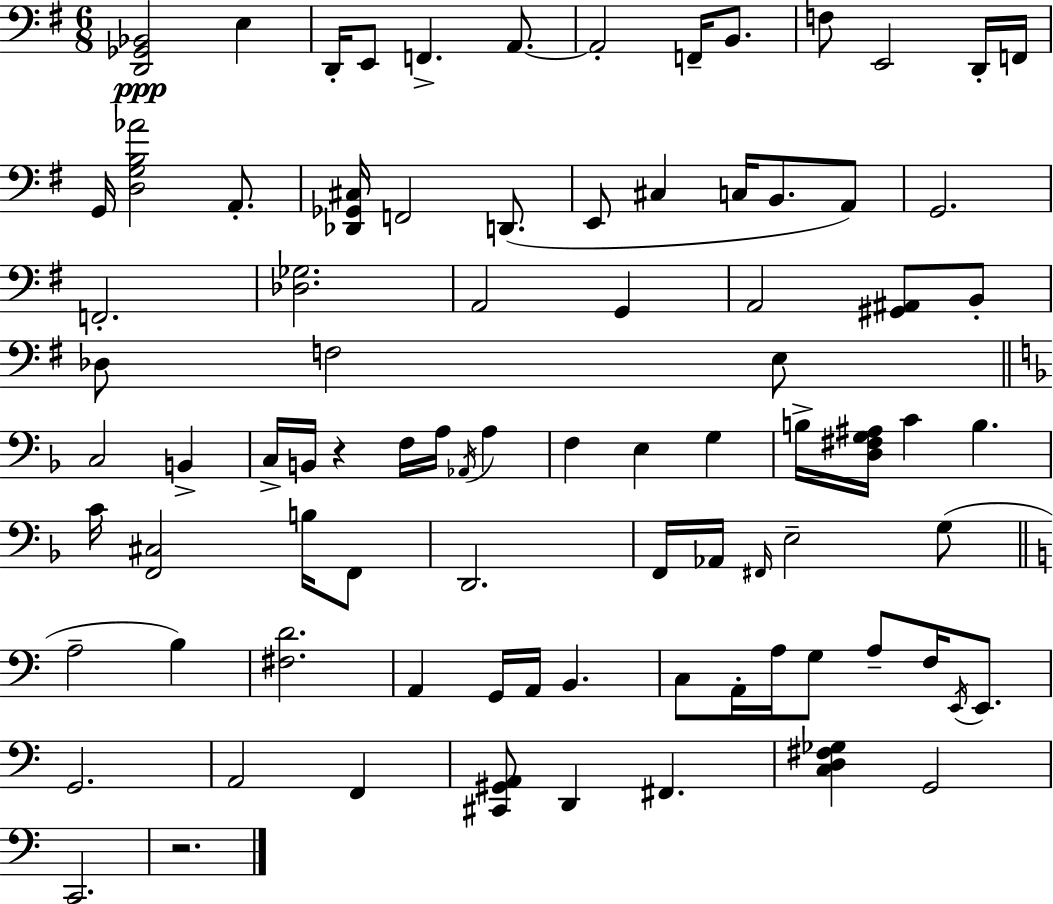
X:1
T:
M:6/8
L:1/8
K:Em clef=bass
!ppp![D,,_G,,_B,,]4 E,2 | .D,,/2 E,, !accent!=F,,3 A,,3/2- | .A,,4 !tenuto!=F,,/2 B,,3/2 | =F, E,,4 .D,,/2 =F,,/2 |
G,,/2 [D,G,B,_A]4 .=A,,3/2 | [_D,,_G,,^C,]/2 =F,,4 (=D,,3/2 | E,, ^C,2 =C,/2 B,,3/2 A,,) | G,,6 |
.=F,,6 | [_D,_G,]6 | A,,4 G,,2 | A,,4 [^G,,^A,,] .B,, |
_D, =F,4 E, ||
K:F clef=bass
C,4 !accent!=B,,2 | !accent!C,/2 =B,,/2 z2 F,/2 A,/2 {/_A,,/2} =A,2 | F,2 E,2 G,2 | !accent!=B,/2 [D,^F,G,^A,]/2 C2 =B,3 |
C/2 [F,,^C,]4 =B,/2 F,, | D,,6 | F,,/2 _A,,/2 {^F,,/2} !tenuto!E,4 (G, ||
K:C clef=bass
!tenuto!A,4 B,2) | [^F,D]6 | A,,2 G,,/2 A,,/2 B,,3 | C, .A,,/2 A,/2 G, !tenuto!A, F,/2 {/E,,/2} E,,3/2 |
G,,6 | A,,4 F,,2 | [^C,,^G,,A,,] D,,2 ^F,,3 | [C,D,^F,_G,]2 =G,,4 |
C,,6 | z6 |]